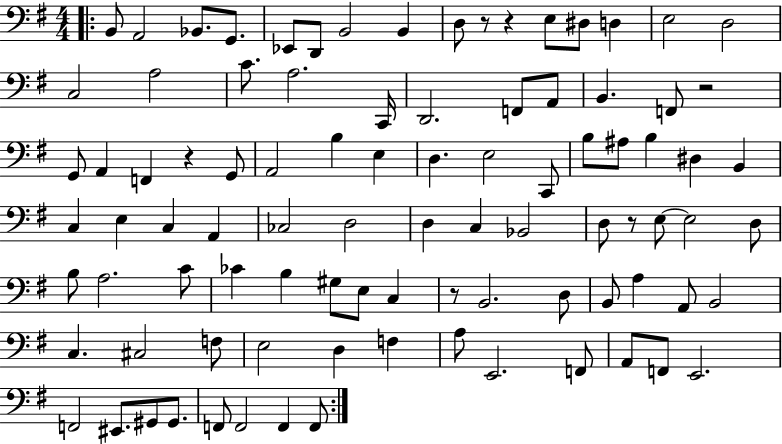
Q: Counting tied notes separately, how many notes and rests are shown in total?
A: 92